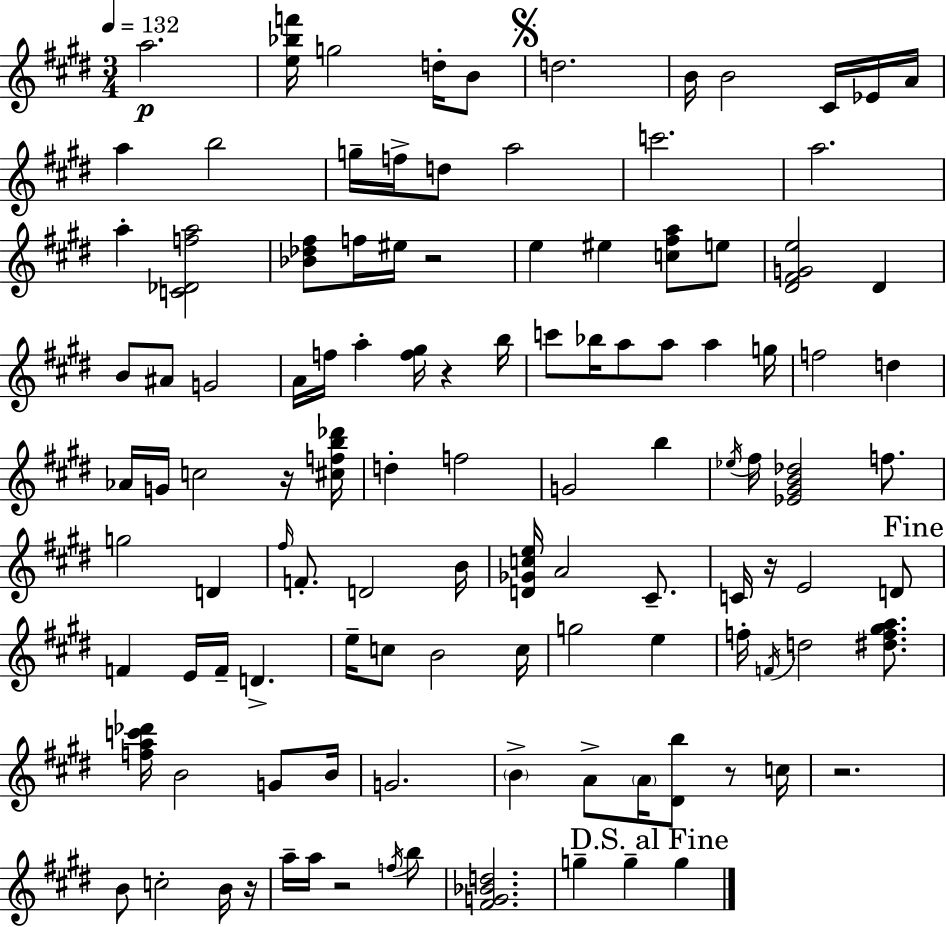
X:1
T:
M:3/4
L:1/8
Q:1/4=132
K:E
!p!a6 | [e_b=f']/2 =g4 .=d/2 =B !segno!| =d6 | B/2 B4 C/2 _E/2 A/2 |
a2 b4 | !tenuto!=g/2 !accent!=f/2 =d a4 | =c'6 | a6 |
.a2 [=C_D=fa]4 | [_B_df] =f/2 ^e/2 z4 | e2 ^e2 [=cfa] =e | [DF=Ge]4 D2 |
B ^A =G4 | A/2 =f/2 .a2 [=fg]/2 z2 b/2 | =c' _b/2 a a a2 =g/2 | =f4 =d2 |
_A/2 =G/2 =c4 z/2 [^c=fb_d']/2 | .=d2 =f4 | =G4 b2 | {/_e/2} f/2 [_EGB_d]4 =f3/2 |
=g4 =D2 | {f/2} .=F3/2 =D4 B/2 | [=D_G=ce]/2 A4 !tenuto!^C3/2 | =C/2 z/2 E4 =D "^Fine"|
=F2 E/2 !tenuto!=F/2 !accent!=D3 | !tenuto!e/2 =c B4 =c/2 | =g4 e2 | .=f/2 {/=F/2} =d4 [^d=fga]3/2 |
[=fa=c'_d']/2 B4 =G B/2 | =G6 | !accent!B2 !accent!A A/2 [Db] z =c/2 | z6 |
B .=c4 B/2 z/2 | !tenuto!a/2 a/2 z4 {/=f/2} b | [F=G_B=d]6 | !tenuto!=g2 !tenuto!=g2 =g2 "^D.S. al Fine"|]